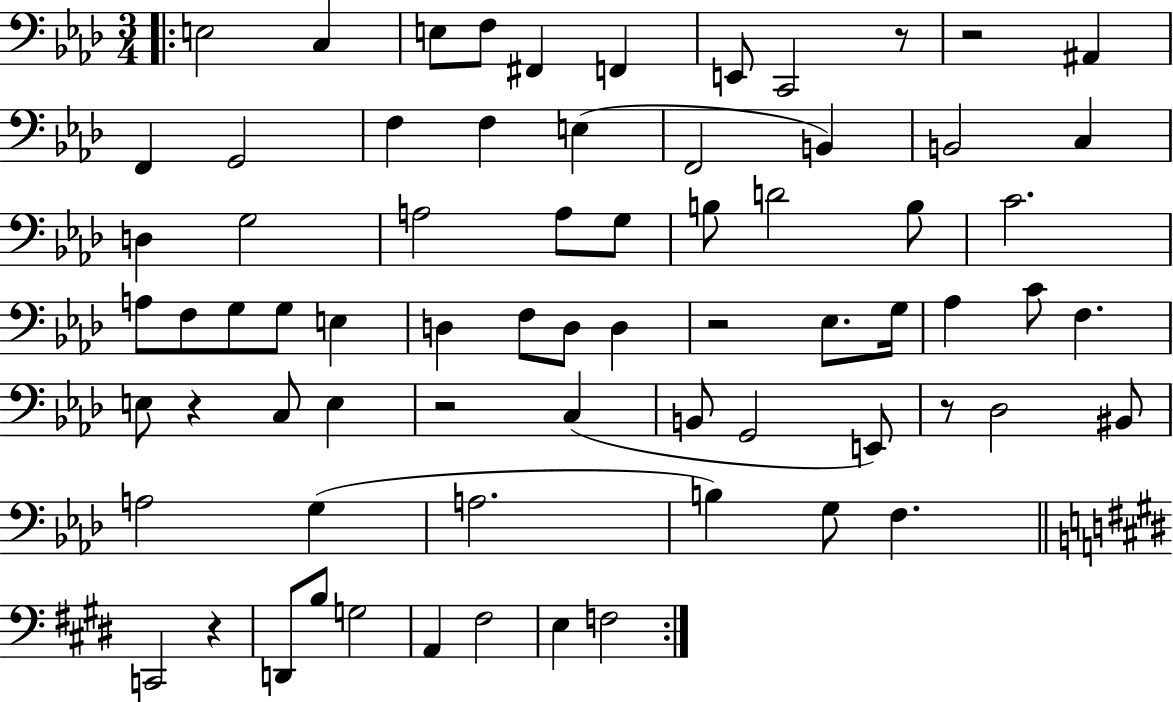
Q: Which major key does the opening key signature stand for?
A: Ab major